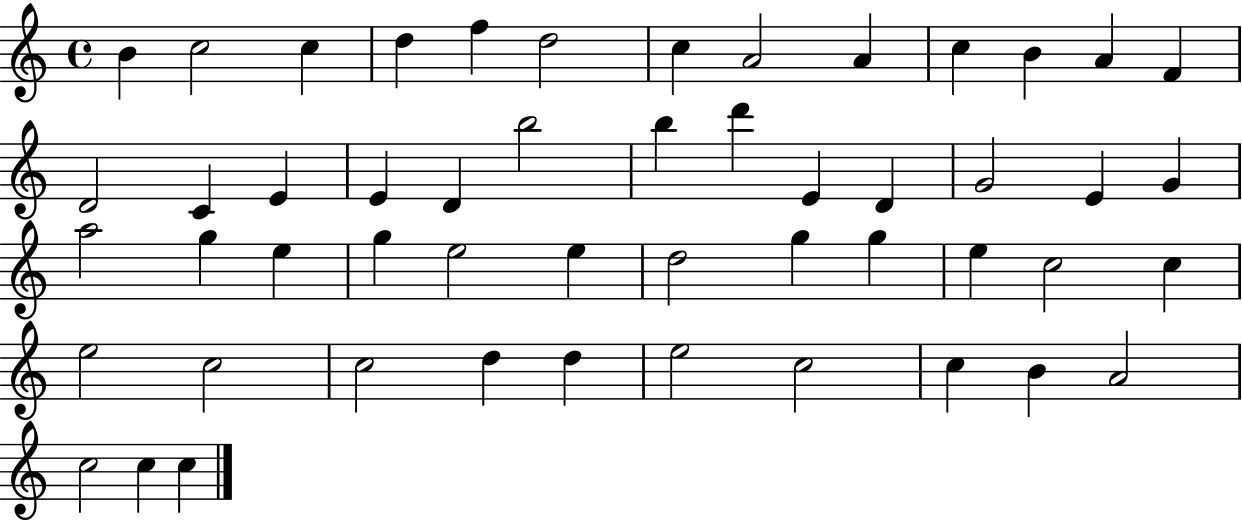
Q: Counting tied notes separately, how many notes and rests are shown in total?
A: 51